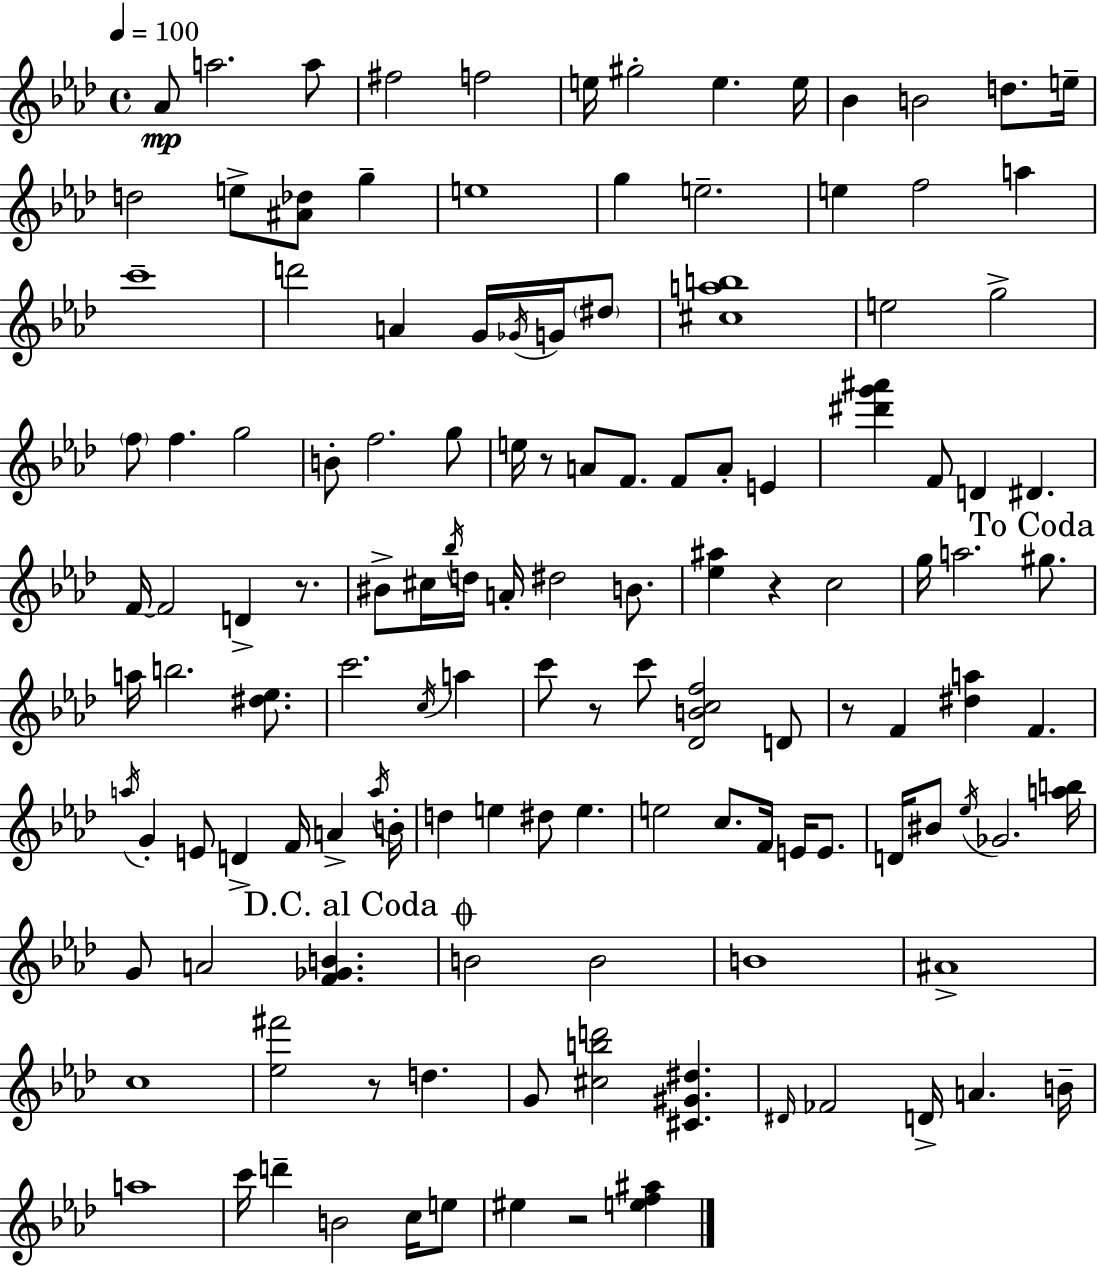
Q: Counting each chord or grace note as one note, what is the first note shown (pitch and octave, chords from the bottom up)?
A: Ab4